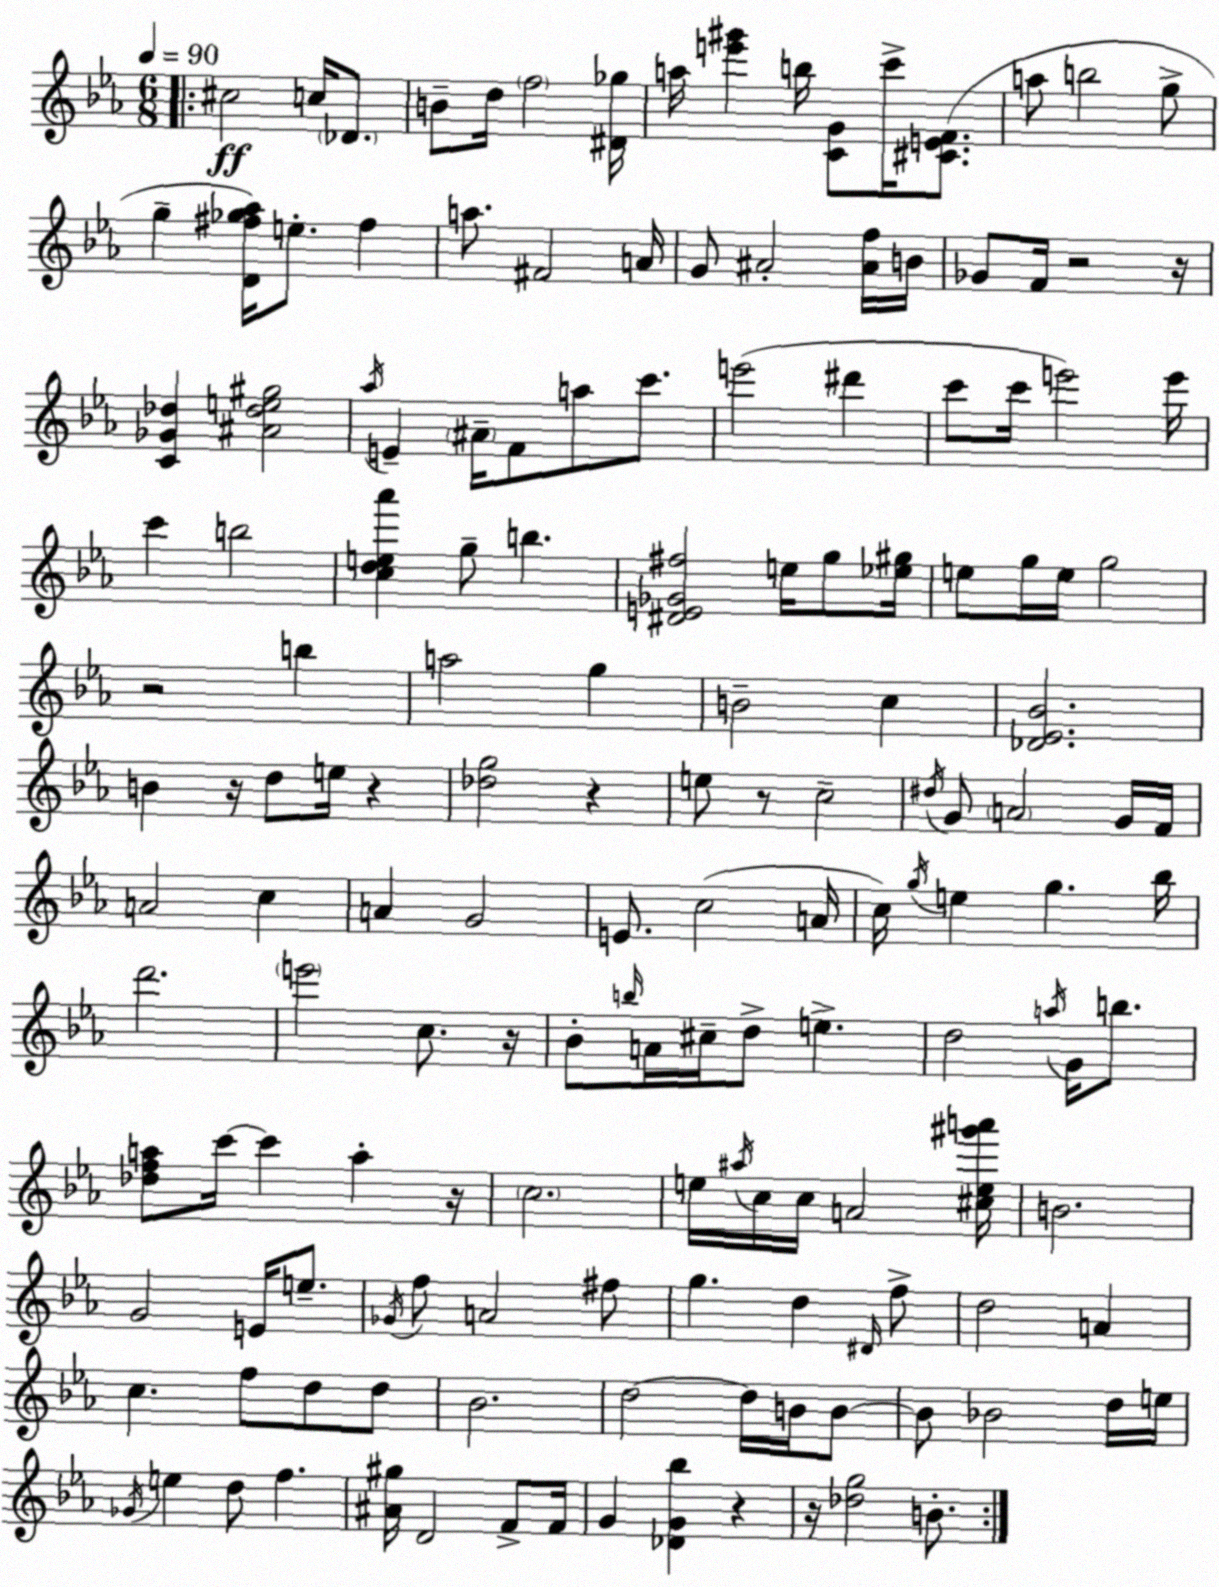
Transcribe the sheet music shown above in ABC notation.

X:1
T:
M:6/8
L:1/8
Q:1/4=90
K:Cm
|: !ff!^c4 =c/2 _D3/2 | !tenuto!=B d/2 f4 [^D_g]/2 | =a/2 [=e'^g']2 =b/2 [C=G] !accent!c'/2 ([^C=EF]3/2 | =a =b4 !accent!g |
!tenuto!g2 [D^f_ga]/2) .=e3/2 ^f2 | =a3/2 ^F4 =A/2 | G .^A4 [^Af]/2 =B/2 | _G F/2 z4 z/2 |
[C_G_d]2 [^A_d=e^g]4 | {/a/2} !tenuto!=E2 !tenuto!^A/2 F =a c'3/2 | (=e'4 ^d'2 | c' c'/2 =e'4) =e'/2 |
c'2 =b4 | [cd=ea']2 !tenuto!g =b3 | [^D=E_G^f]4 =e/2 =g [_e^g]/2 | =e g/2 =e/2 g4 |
z4 =b2 | =a4 g2 | !tenuto!=B4 c2 | [_DEB]6 |
=B2 z/2 d =e/2 z2 | [_dg]4 z2 | =e z !tenuto!c4 | {/^d/2} G =A4 G/2 F/2 |
=A4 c2 | =A2 G4 | =E3/2 (c4 =A/2 | c/2) {/g/2} =e2 g3 b/2 |
d'6 | =e'4 c3/2 z/2 | .B {=b/2} =A/2 !tenuto!^c/2 !accent!d !accent!=e3 | d4 {/=a/2} G/2 =b3/2 |
[_df=a] c'/2- c'2 .=a2 z/2 | c6 | =e/2 {/^a/2} c/2 c/2 =A4 [^c=e^g'=a']/2 | =B6 |
G4 =E/2 !tenuto!=e3/2 | {/_G/2} f =A4 ^f | g3 d2 {^D/2} !accent!f | d4 =A2 |
c3 f d d | B6 | d4- d/2 =B/2 =B- | =B _B4 d/2 =e/2 |
{/_G/2} =e2 d f3 | [^A^g]/2 D4 !accent!F F/2 | G2 [_DGb]2 z2 | z/2 [_dg]4 .=B3/2 :|